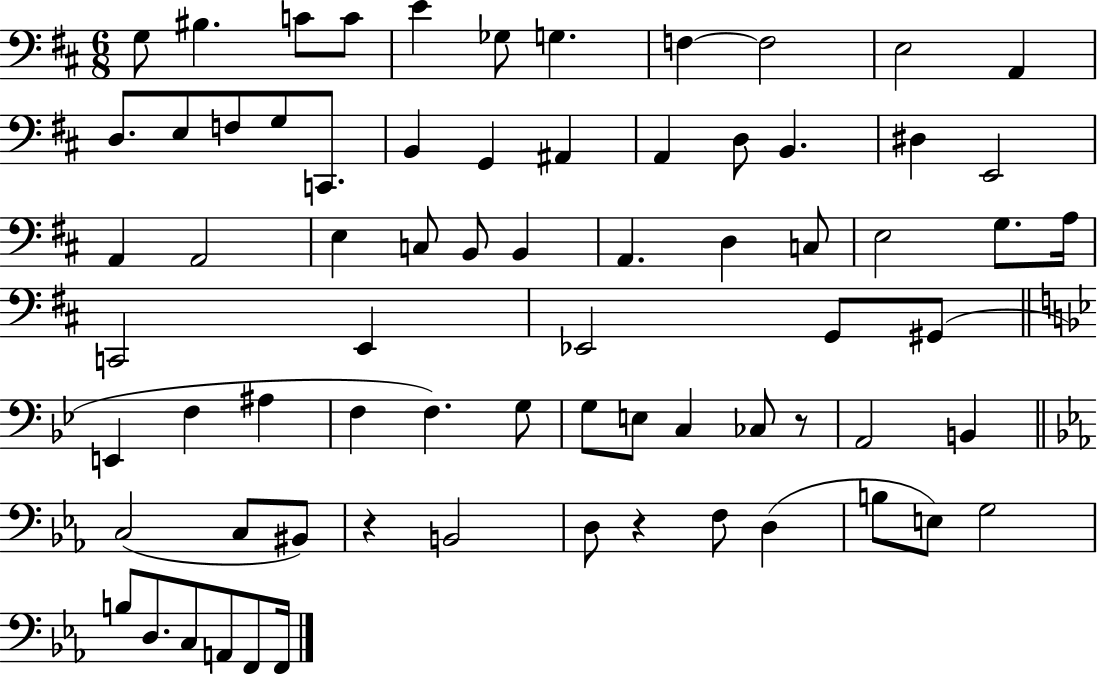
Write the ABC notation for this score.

X:1
T:
M:6/8
L:1/8
K:D clef=bass
G, ^B,3 =C =C | E2 _G, =G,3 | =F,2- =F,4 | E,4 A,,2 |
D,3/2 E, =F, G, =C,,3/2 | B,,2 G,,2 ^A,,2 | A,,2 D, B,,3 | ^D,2 E,,4 |
A,,2 A,,4 | E,2 =C, B,, B,,2 | A,,3 D,2 =C, | E,4 G,3/2 A,/2 |
=C,,4 E,,2 | _E,,4 G,, (^G,, ||
K:Bb clef=bass
=E,,2 F,2 ^A,2 | F,2 F,3) G, | G, =E, C,2 _C, z | A,,4 =B,,2 ||
K:Eb clef=bass
(C,4 C, ^B,,) | z2 =B,,4 | D, z2 F, (D,2 | =B, =E,) G,4 |
=B, D,3/2 C, =A,, F,, F,,/2 |]